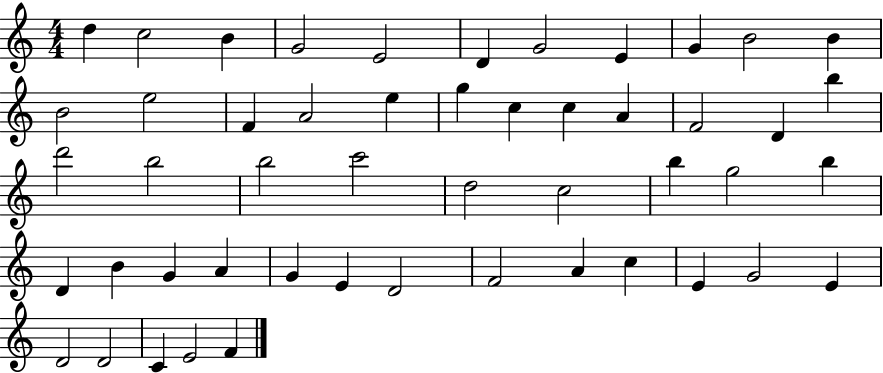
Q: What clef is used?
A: treble